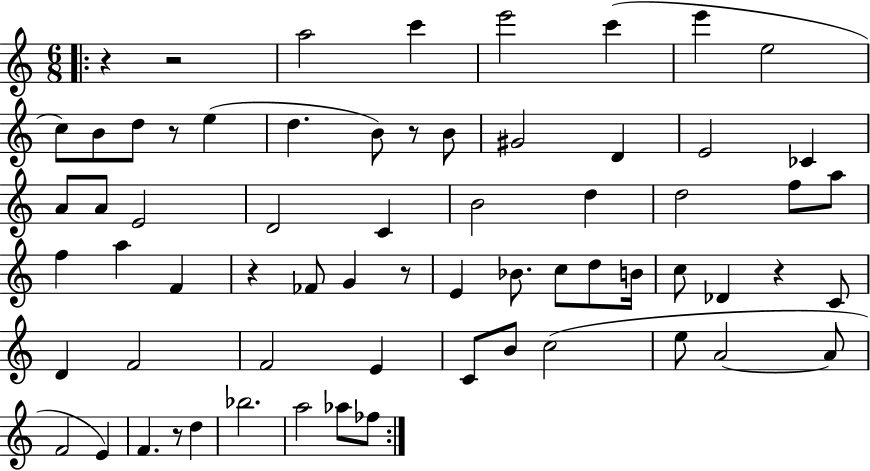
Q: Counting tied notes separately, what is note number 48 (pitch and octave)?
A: E5